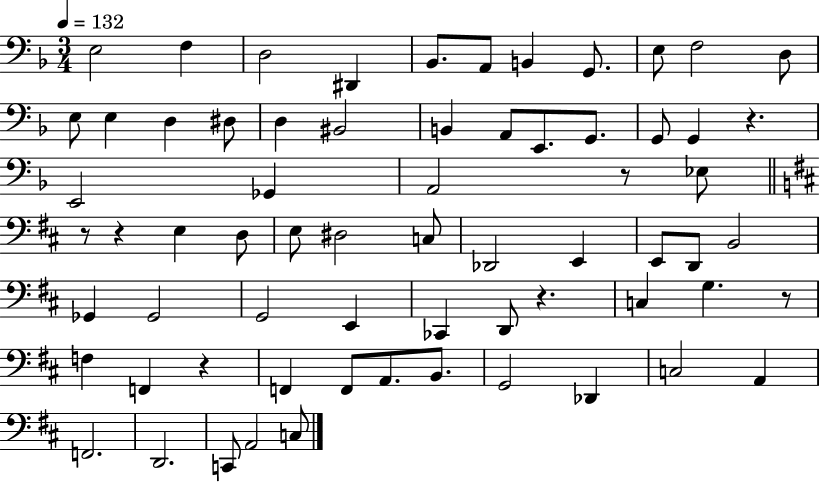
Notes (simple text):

E3/h F3/q D3/h D#2/q Bb2/e. A2/e B2/q G2/e. E3/e F3/h D3/e E3/e E3/q D3/q D#3/e D3/q B#2/h B2/q A2/e E2/e. G2/e. G2/e G2/q R/q. E2/h Gb2/q A2/h R/e Eb3/e R/e R/q E3/q D3/e E3/e D#3/h C3/e Db2/h E2/q E2/e D2/e B2/h Gb2/q Gb2/h G2/h E2/q Cb2/q D2/e R/q. C3/q G3/q. R/e F3/q F2/q R/q F2/q F2/e A2/e. B2/e. G2/h Db2/q C3/h A2/q F2/h. D2/h. C2/e A2/h C3/e